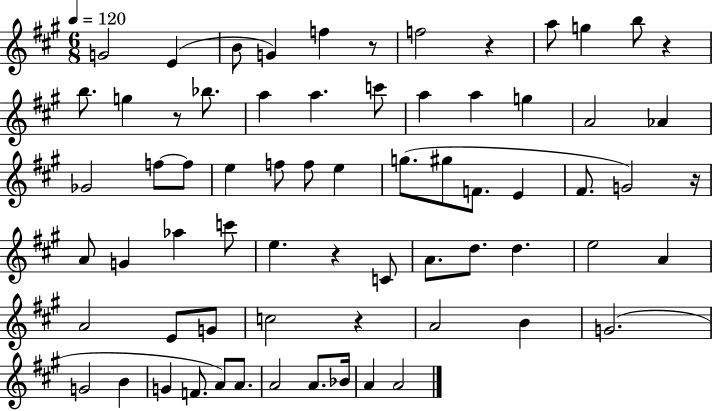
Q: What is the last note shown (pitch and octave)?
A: A4